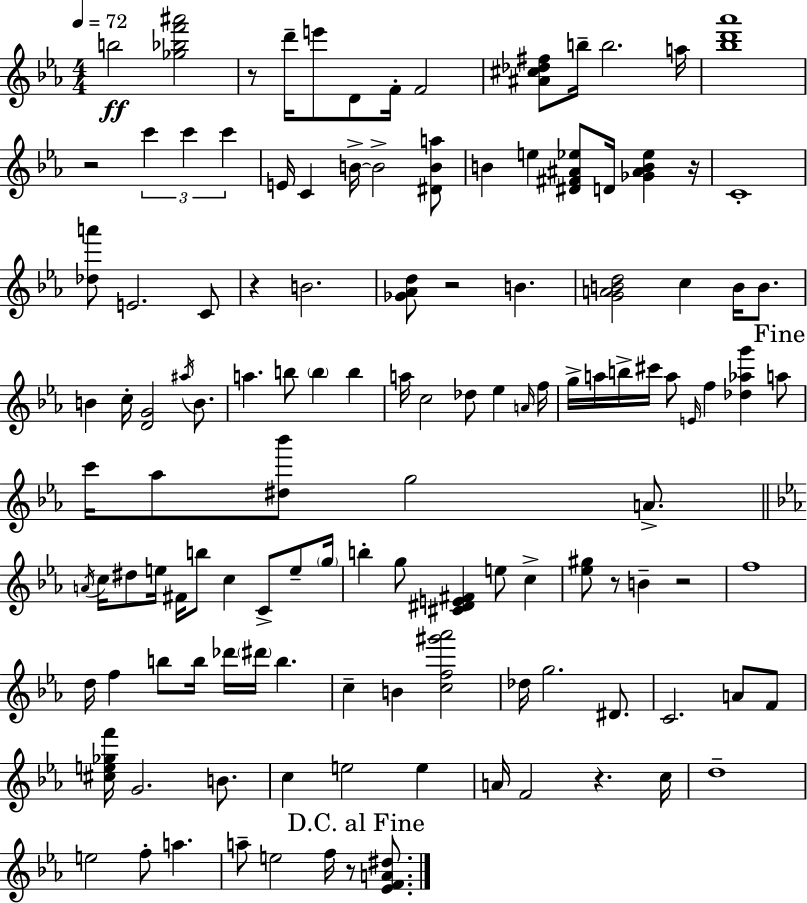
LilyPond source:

{
  \clef treble
  \numericTimeSignature
  \time 4/4
  \key c \minor
  \tempo 4 = 72
  b''2\ff <ges'' bes'' f''' ais'''>2 | r8 d'''16-- e'''8 d'8 f'16-. f'2 | <ais' cis'' des'' fis''>8 b''16-- b''2. a''16 | <bes'' d''' aes'''>1 | \break r2 \tuplet 3/2 { c'''4 c'''4 c'''4 } | e'16 c'4 b'16->~ b'2-> <dis' b' a''>8 | b'4 e''4 <dis' fis' ais' ees''>8 d'16 <ges' ais' b' ees''>4 r16 | c'1-. | \break <des'' a'''>8 e'2. c'8 | r4 b'2. | <ges' aes' d''>8 r2 b'4. | <g' a' b' d''>2 c''4 b'16 b'8. | \break b'4 c''16-. <d' g'>2 \acciaccatura { ais''16 } b'8. | a''4. b''8 \parenthesize b''4 b''4 | a''16 c''2 des''8 ees''4 \grace { a'16 } f''16 | g''16-> a''16 b''16-> cis'''16 a''8 \grace { e'16 } f''4 <des'' aes'' g'''>4 a''8 | \break \once \override Score.RehearsalMark.break-visibility = #begin-of-line-invisible \once \override Score.RehearsalMark.self-alignment-X = #RIGHT \mark "Fine" c'''16 aes''8 <dis'' bes'''>8 g''2 a'8.-> | \bar "||" \break \key ees \major \acciaccatura { a'16 } c''16 dis''8 e''16 fis'16 b''8 c''4 c'8-> e''8-- \parenthesize g''16 | b''4-. g''8 <cis' dis' e' fis'>4 e''8 c''4-> | <ees'' gis''>8 r8 b'4-- r2 | f''1 | \break d''16 f''4 b''8 b''16 des'''16 \parenthesize dis'''16 b''4. | c''4-- b'4 <c'' f'' gis''' aes'''>2 | des''16 g''2. dis'8. | c'2. a'8 f'8 | \break <cis'' e'' ges'' f'''>16 g'2. b'8. | c''4 e''2 e''4 | a'16 f'2 r4. c''16 | d''1-- | \break e''2 f''8-. a''4. | a''8-- e''2 f''16 r8 <ees' f' a' dis''>8. | \once \override Score.RehearsalMark.break-visibility = #begin-of-line-invisible \once \override Score.RehearsalMark.self-alignment-X = #RIGHT \mark "D.C. al Fine" \bar "|."
}